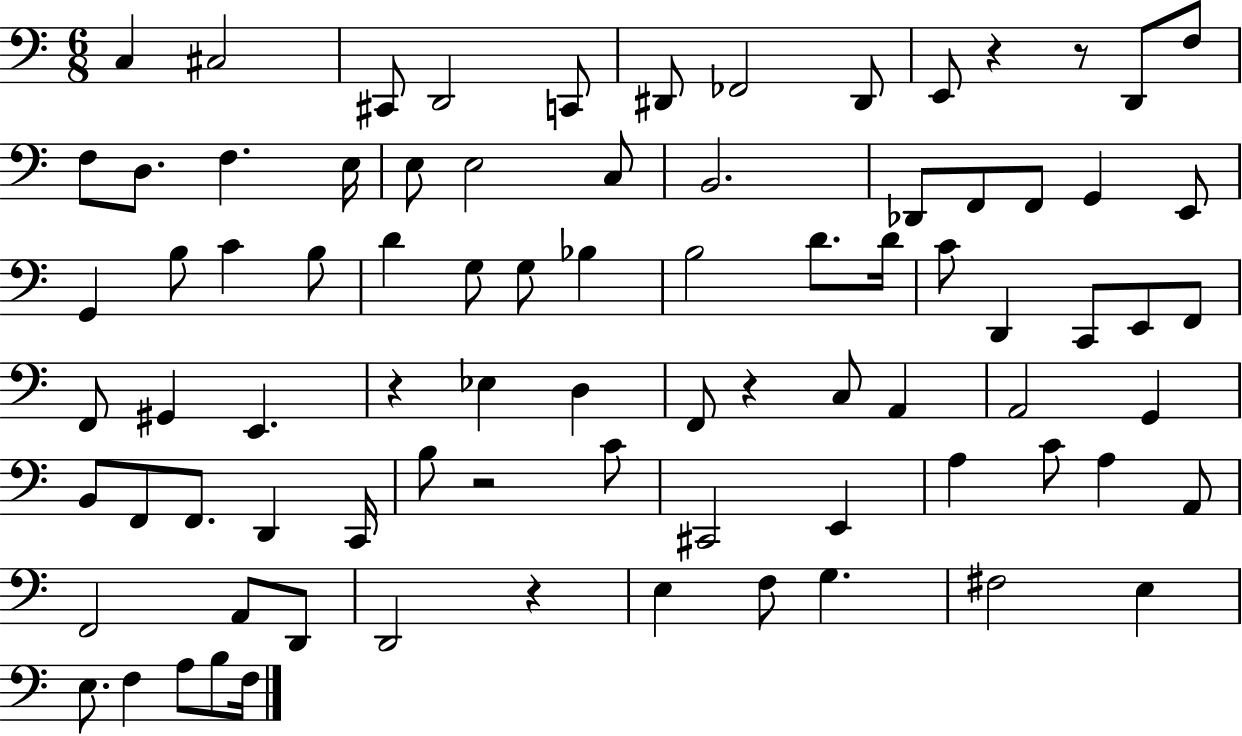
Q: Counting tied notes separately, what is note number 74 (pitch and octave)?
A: F3